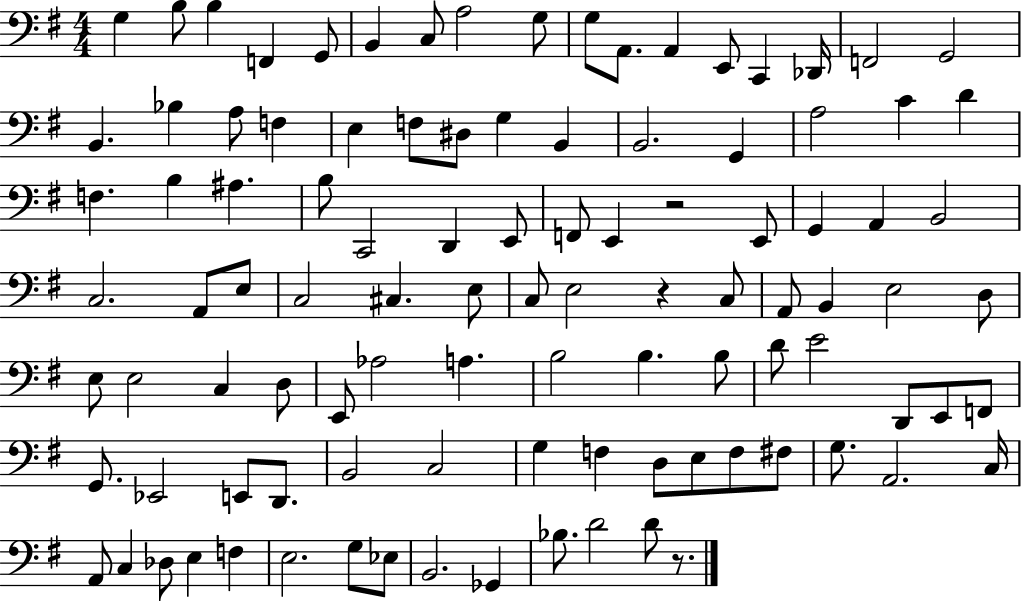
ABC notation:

X:1
T:
M:4/4
L:1/8
K:G clef=bass
G,2 B, B,2 =F,,2 G,, | B,,2 C, A,4 G, | G, A,,3/2 A,,2 E,, C,,2 _D,,/2 | =F,,4 G,,4 |
B,,3 _B,2 A, =F,2 | E,2 =F, ^D, G,2 B,,2 | B,,6 G,,2 | A,4 C2 D2 |
=F,3 B,2 ^A,3 | B, C,,4 D,,2 E,, | =F,, E,,2 z4 E,, | G,,2 A,,2 B,,4 |
C,6 A,, E, | C,4 ^C,3 E, | C, E,4 z2 C, | A,, B,,2 E,4 D, |
E, E,4 C,2 D, | E,, _A,4 =A,3 | B,4 B,3 B, | D E4 D,, E,, =F,, |
G,,3/2 _E,,4 =E,, D,,3/2 | B,,4 C,4 | G,2 =F,2 D, E, =F, ^F, | G,3/2 A,,6 C,/2 |
A,, C,2 _D, E,2 =F,2 | E,6 G, _E, | B,,6 _G,,2 | _B,3/2 D4 D z3/2 |]